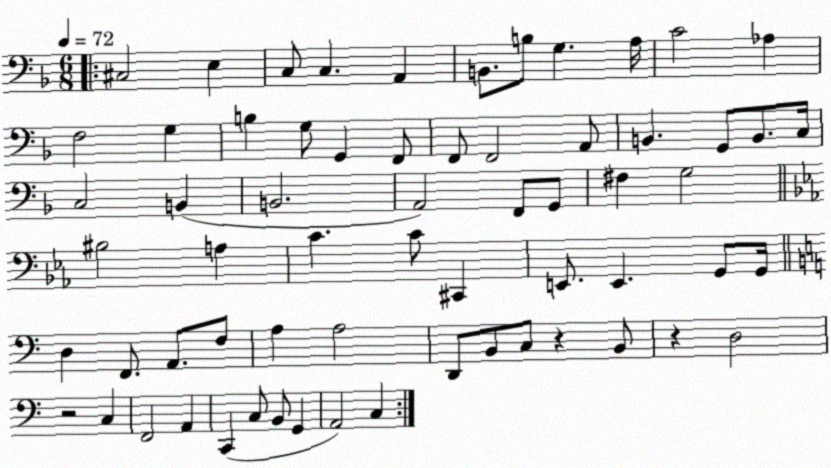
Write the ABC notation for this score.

X:1
T:
M:6/8
L:1/8
Q:1/4=72
K:F clef=bass
|: ^C,4 E,2 | C, C,3 A,,2 | =B,,3/2 =B, G,3 A,/2 | C4 _A,2 |
F,4 G,2 | =B,2 G, G,,2 F,, | F,, F,,4 A,, | =B,,3 G,, =B,,3/2 C,/2 |
C,4 (=B,,2 | =B,,6 | A,,4) F,, G,, | ^F,2 G,4 ||
K:Eb clef=bass
^B,4 =A,2 | C3 C ^C,,2 | =E,,3/2 =E,,3 G,, G,,/2 ||
K:C clef=bass
D,2 F,,3/2 A,,3/2 F, | A,2 A,4 | D,, B,, C, z2 B,, | z2 D,4 |
z4 C,2 | F,,4 A,,2 | (C,,2 C, B,, G,,2 | A,,4) C,2 :|